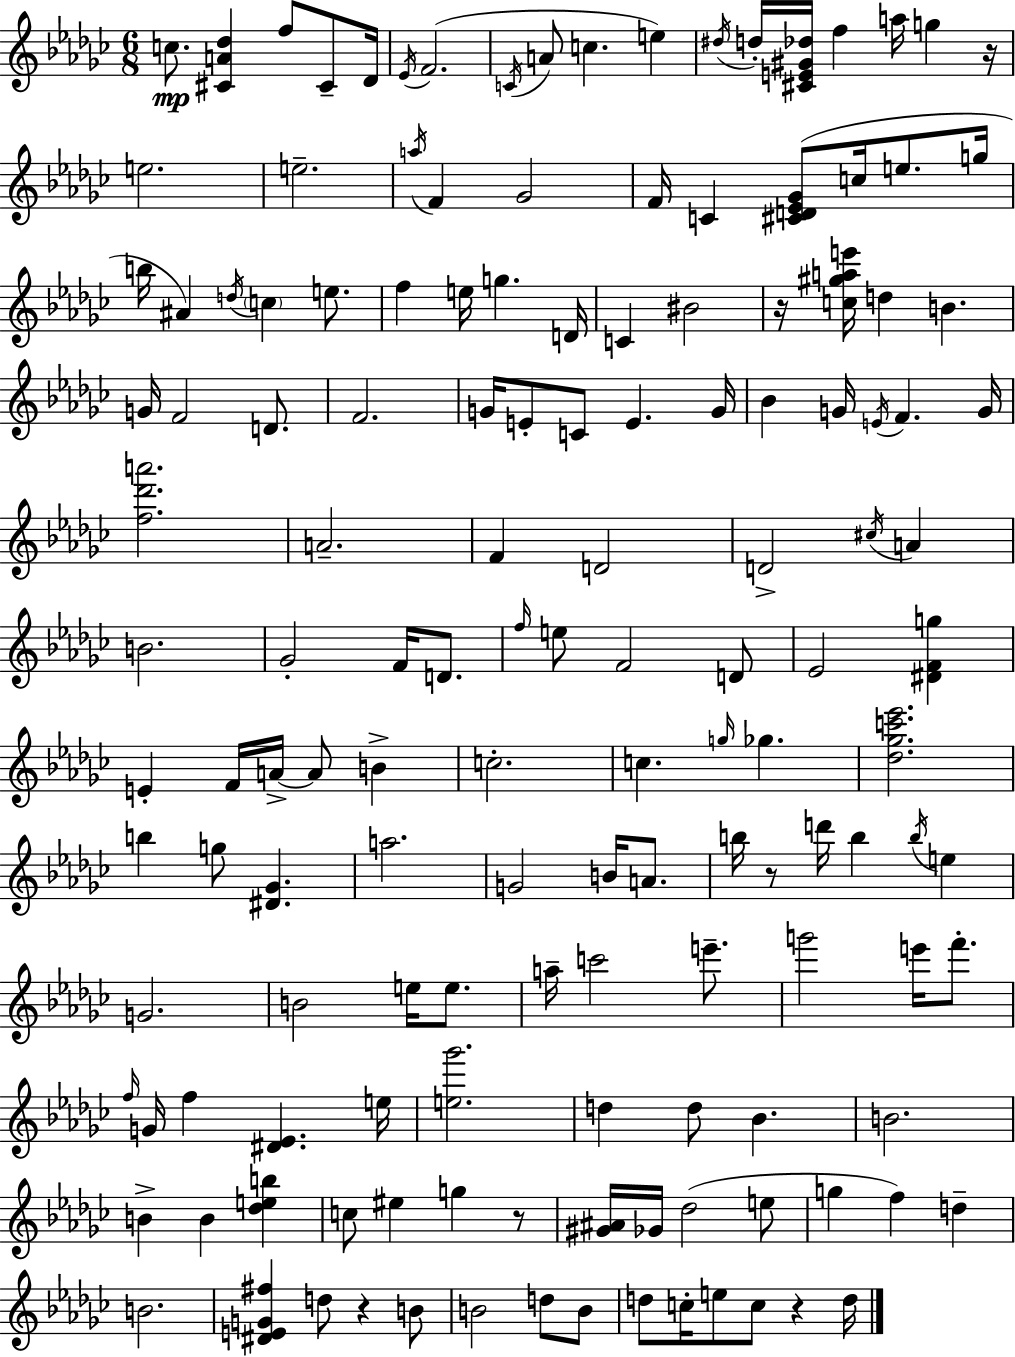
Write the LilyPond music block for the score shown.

{
  \clef treble
  \numericTimeSignature
  \time 6/8
  \key ees \minor
  c''8.\mp <cis' a' des''>4 f''8 cis'8-- des'16 | \acciaccatura { ees'16 } f'2.( | \acciaccatura { c'16 } a'8 c''4. e''4) | \acciaccatura { dis''16 } d''16-. <cis' e' gis' des''>16 f''4 a''16 g''4 r16 | \break e''2. | e''2.-- | \acciaccatura { a''16 } f'4 ges'2 | f'16 c'4 <cis' d' ees' ges'>8( c''16 e''8. g''16 | \break b''16 ais'4) \acciaccatura { d''16 } \parenthesize c''4 e''8. | f''4 e''16 g''4. d'16 | c'4 bis'2 | r16 <c'' gis'' a'' e'''>16 d''4 b'4. | \break g'16 f'2 d'8. | f'2. | g'16 e'8-. c'8 e'4. g'16 | bes'4 g'16 \acciaccatura { e'16 } f'4. g'16 | \break <f'' des''' a'''>2. | a'2.-- | f'4 d'2 | d'2-> \acciaccatura { cis''16 } a'4 | \break b'2. | ges'2-. f'16 d'8. | \grace { f''16 } e''8 f'2 d'8 | ees'2 <dis' f' g''>4 | \break e'4-. f'16 a'16->~ a'8 b'4-> | c''2.-. | c''4. \grace { g''16 } ges''4. | <des'' ges'' c''' ees'''>2. | \break b''4 g''8 <dis' ges'>4. | a''2. | g'2 b'16 a'8. | b''16 r8 d'''16 b''4 \acciaccatura { b''16 } e''4 | \break g'2. | b'2 e''16 e''8. | a''16-- c'''2 e'''8.-- | g'''2 e'''16 f'''8.-. | \break \grace { f''16 } g'16 f''4 <dis' ees'>4. e''16 | <e'' ges'''>2. | d''4 d''8 bes'4. | b'2. | \break b'4-> b'4 <des'' e'' b''>4 | c''8 eis''4 g''4 r8 | <gis' ais'>16 ges'16 des''2( e''8 | g''4 f''4) d''4-- | \break b'2. | <dis' e' g' fis''>4 d''8 r4 b'8 | b'2 d''8 b'8 | d''8 c''16-. e''8 c''8 r4 d''16 | \break \bar "|."
}